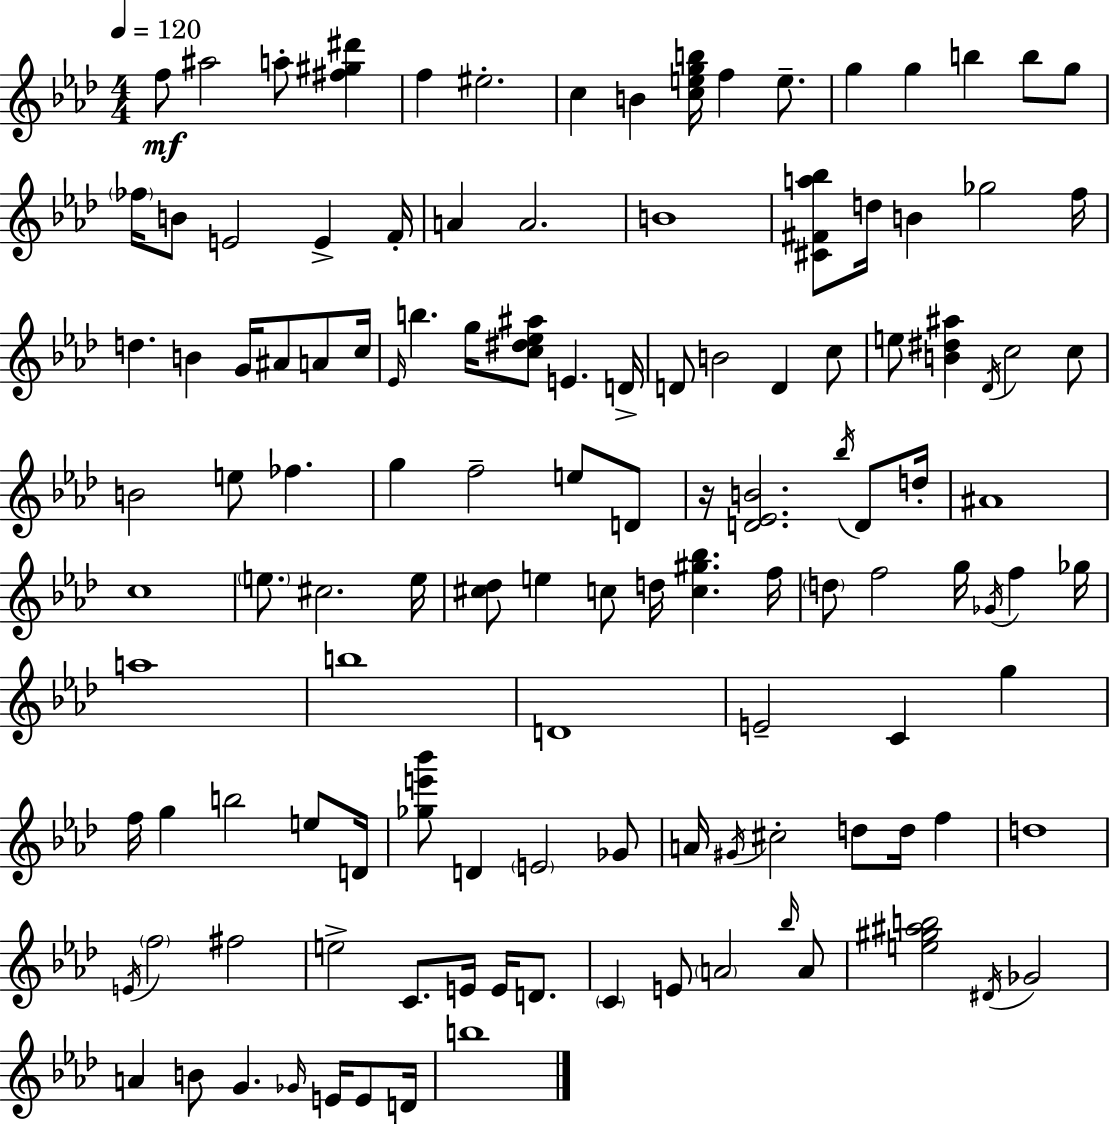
{
  \clef treble
  \numericTimeSignature
  \time 4/4
  \key f \minor
  \tempo 4 = 120
  f''8\mf ais''2 a''8-. <fis'' gis'' dis'''>4 | f''4 eis''2.-. | c''4 b'4 <c'' e'' g'' b''>16 f''4 e''8.-- | g''4 g''4 b''4 b''8 g''8 | \break \parenthesize fes''16 b'8 e'2 e'4-> f'16-. | a'4 a'2. | b'1 | <cis' fis' a'' bes''>8 d''16 b'4 ges''2 f''16 | \break d''4. b'4 g'16 ais'8 a'8 c''16 | \grace { ees'16 } b''4. g''16 <c'' dis'' ees'' ais''>8 e'4. d'16-> | d'8 b'2 d'4 c''8 | e''8 <b' dis'' ais''>4 \acciaccatura { des'16 } c''2 c''8 | \break b'2 e''8 fes''4. | g''4 f''2-- e''8 d'8 | r16 <d' ees' b'>2. \acciaccatura { bes''16 } d'8 d''16-. | ais'1 | \break c''1 | \parenthesize e''8. cis''2. e''16 | <cis'' des''>8 e''4 c''8 d''16 <c'' gis'' bes''>4. f''16 | \parenthesize d''8 f''2 g''16 \acciaccatura { ges'16 } f''4 ges''16 | \break a''1 | b''1 | d'1 | e'2-- c'4 g''4 | \break f''16 g''4 b''2 e''8 d'16 | <ges'' e''' bes'''>8 d'4 \parenthesize e'2 ges'8 | a'16 \acciaccatura { gis'16 } cis''2-. d''8 d''16 f''4 | d''1 | \break \acciaccatura { e'16 } \parenthesize f''2 fis''2 | e''2-> c'8. e'16 e'16 d'8. | \parenthesize c'4 e'8 \parenthesize a'2 \grace { bes''16 } a'8 | <e'' gis'' ais'' b''>2 \acciaccatura { dis'16 } ges'2 | \break a'4 b'8 g'4. \grace { ges'16 } e'16 e'8 d'16 | b''1 | \bar "|."
}